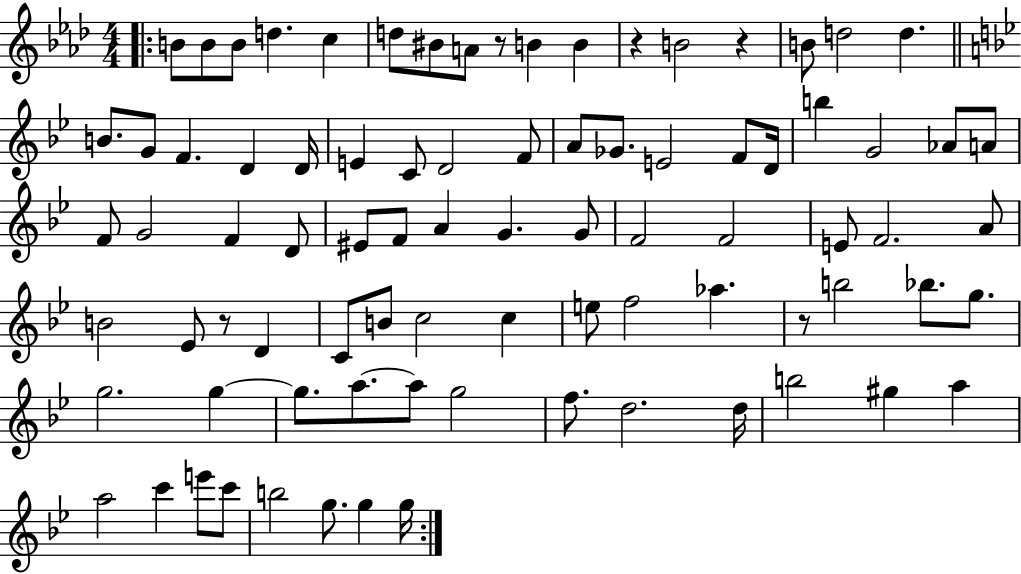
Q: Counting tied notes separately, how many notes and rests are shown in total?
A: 84